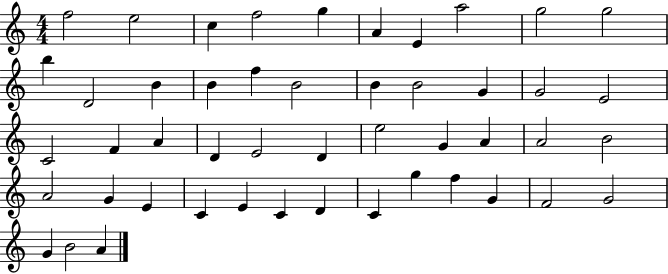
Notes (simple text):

F5/h E5/h C5/q F5/h G5/q A4/q E4/q A5/h G5/h G5/h B5/q D4/h B4/q B4/q F5/q B4/h B4/q B4/h G4/q G4/h E4/h C4/h F4/q A4/q D4/q E4/h D4/q E5/h G4/q A4/q A4/h B4/h A4/h G4/q E4/q C4/q E4/q C4/q D4/q C4/q G5/q F5/q G4/q F4/h G4/h G4/q B4/h A4/q